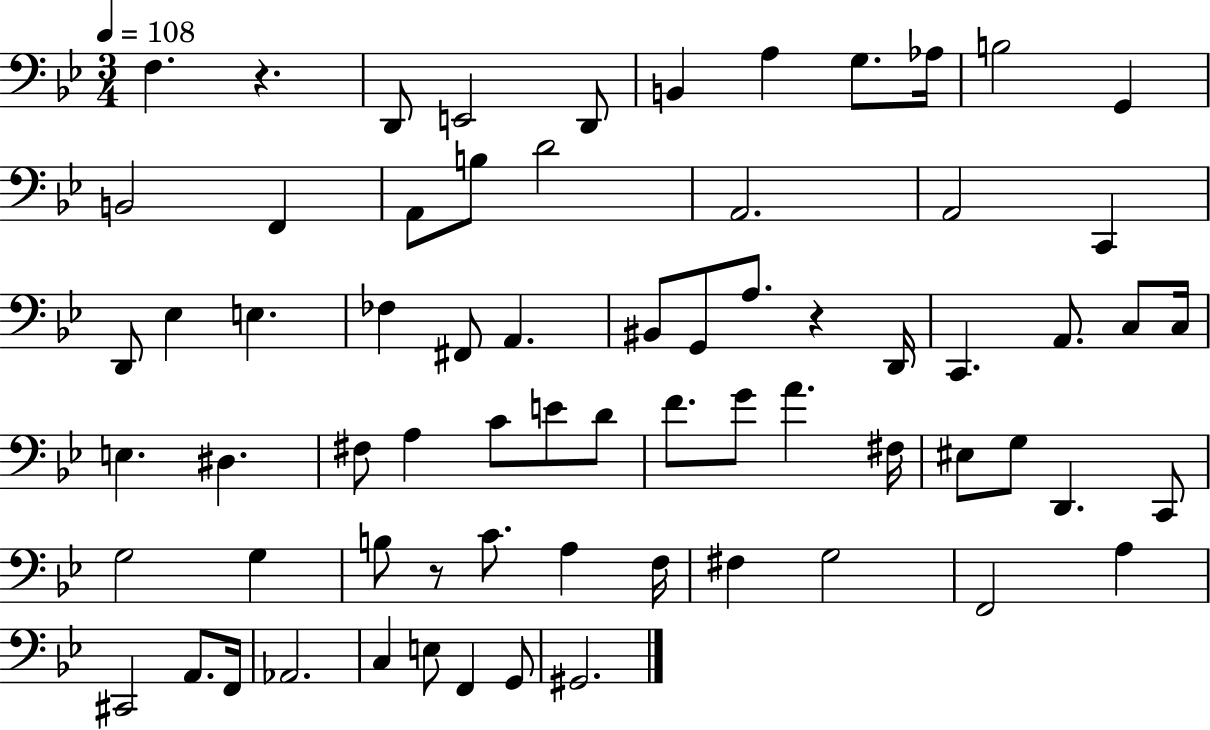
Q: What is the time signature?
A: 3/4